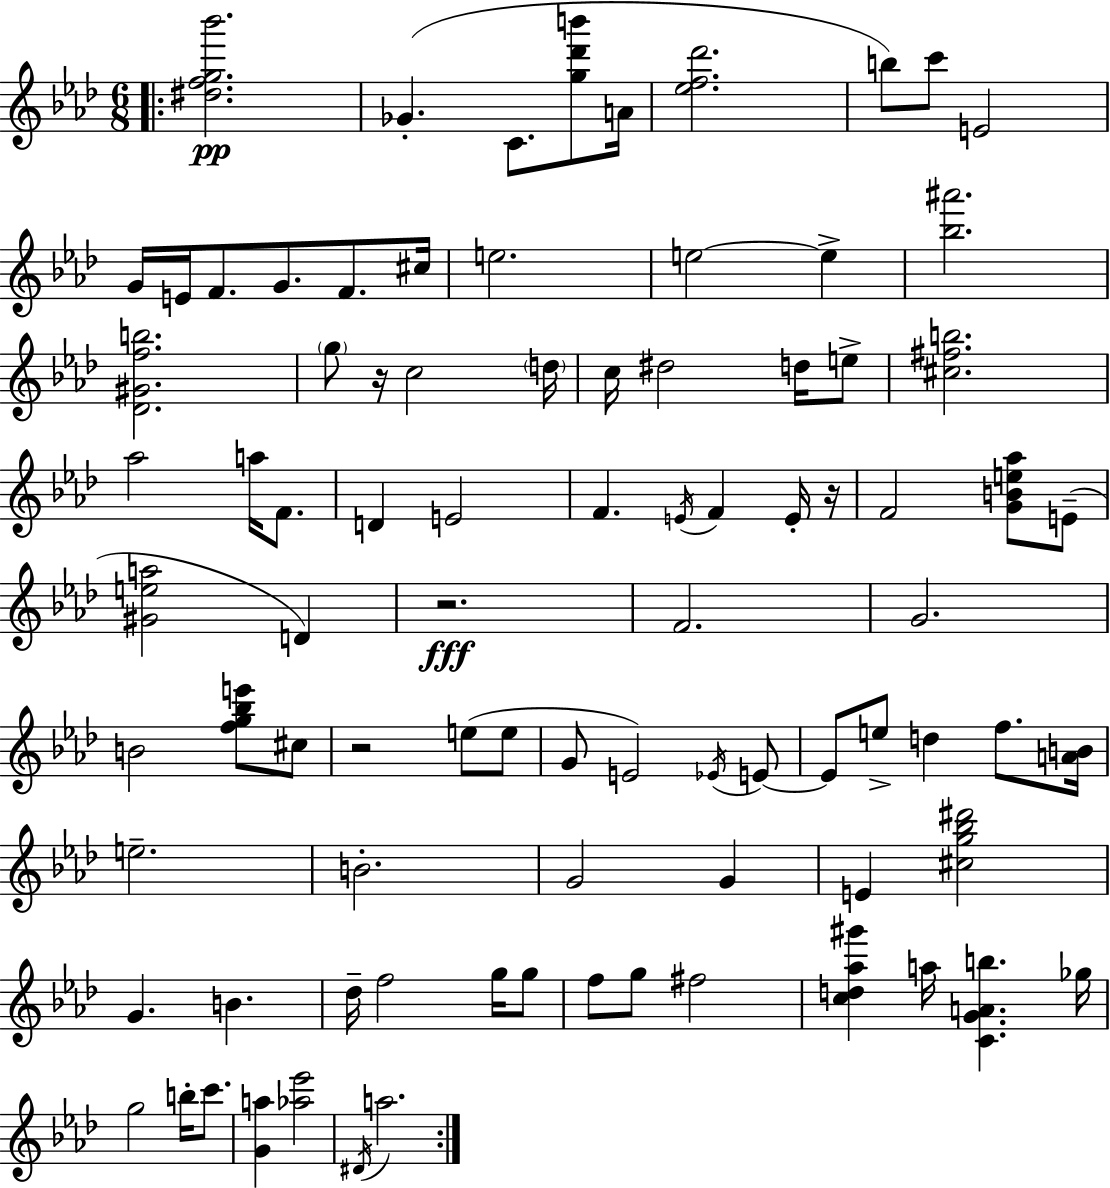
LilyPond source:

{
  \clef treble
  \numericTimeSignature
  \time 6/8
  \key aes \major
  \repeat volta 2 { \bar ".|:" <dis'' f'' g'' bes'''>2.\pp | ges'4.-.( c'8. <g'' des''' b'''>8 a'16 | <ees'' f'' des'''>2. | b''8) c'''8 e'2 | \break g'16 e'16 f'8. g'8. f'8. cis''16 | e''2. | e''2~ e''4-> | <bes'' ais'''>2. | \break <des' gis' f'' b''>2. | \parenthesize g''8 r16 c''2 \parenthesize d''16 | c''16 dis''2 d''16 e''8-> | <cis'' fis'' b''>2. | \break aes''2 a''16 f'8. | d'4 e'2 | f'4. \acciaccatura { e'16 } f'4 e'16-. r16 | f'2 <g' b' e'' aes''>8 e'8--( | \break <gis' e'' a''>2 d'4) | r2.\fff | f'2. | g'2. | \break b'2 <f'' g'' bes'' e'''>8 cis''8 | r2 e''8( e''8 | g'8 e'2) \acciaccatura { ees'16 } e'8~ | e'8 e''8-> d''4 f''8. <a' b'>16 | \break e''2.-- | b'2.-. | g'2 g'4 | e'4 <cis'' g'' bes'' dis'''>2 | \break g'4. b'4. | des''16-- f''2 g''16 g''8 | f''8 g''8 fis''2 | <c'' d'' aes'' gis'''>4 a''16 <c' g' a' b''>4. ges''16 | \break g''2 b''16-. c'''8. | <g' a''>4 <aes'' ees'''>2 | \acciaccatura { dis'16 } a''2. | }
}